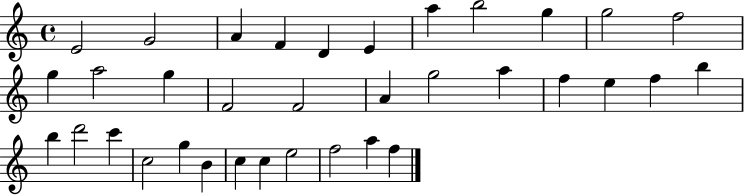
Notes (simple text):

E4/h G4/h A4/q F4/q D4/q E4/q A5/q B5/h G5/q G5/h F5/h G5/q A5/h G5/q F4/h F4/h A4/q G5/h A5/q F5/q E5/q F5/q B5/q B5/q D6/h C6/q C5/h G5/q B4/q C5/q C5/q E5/h F5/h A5/q F5/q